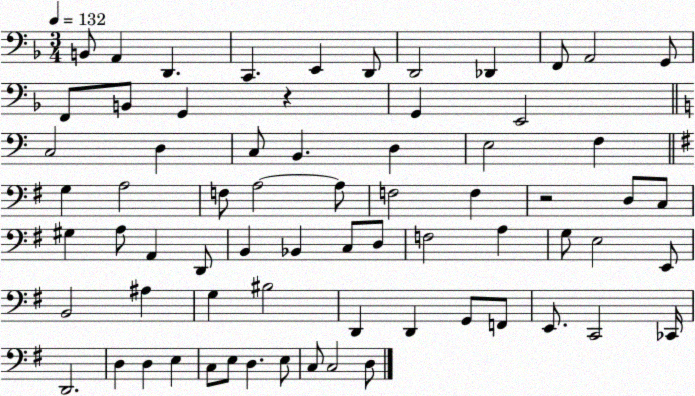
X:1
T:
M:3/4
L:1/8
Q:1/4=132
K:F clef=bass
=B,, A,,2 D,,3 | C,,3 E,,2 D,, | D,,4 _D,,2 | F,, A,,4 G,, |
F,, =B,, G,,2 z2 | G,,2 E,,4 ||
K:C clef=bass
C,4 D,2 | C, B,,3 D,2 | E,4 F,2 ||
K:Em clef=bass
G,2 A,4 | =F, A,4- A, | =F,4 =F,2 | z4 D, C, |
^G,2 A, A,,2 D,, | B,,2 _B,,2 C, D, | =F,4 A,2 | G, E,4 E,, |
B,,4 ^A,2 | G,2 ^B,4 | D,,2 D,,2 G,, =F,, | E,,3/2 C,,4 _C,,/2 |
D,,6 | D,2 D,2 E,2 | C, E, D,3 E, | C, C,4 D, |]